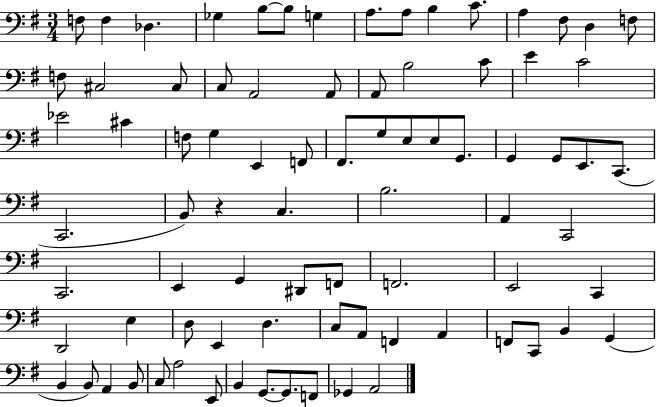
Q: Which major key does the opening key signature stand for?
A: G major